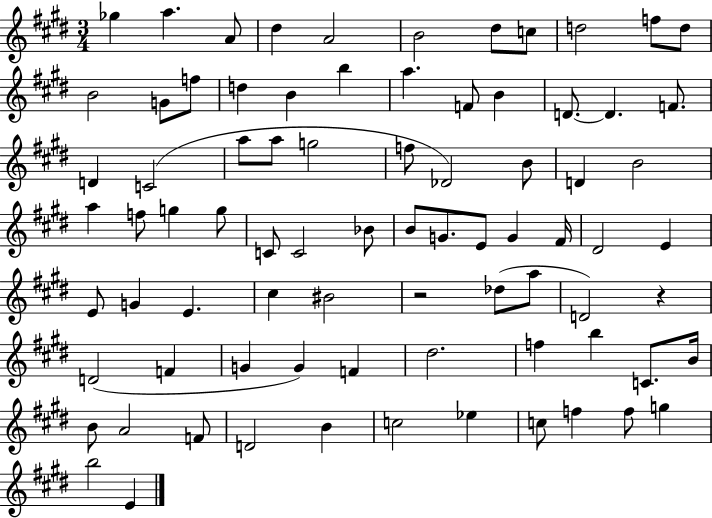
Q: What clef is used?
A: treble